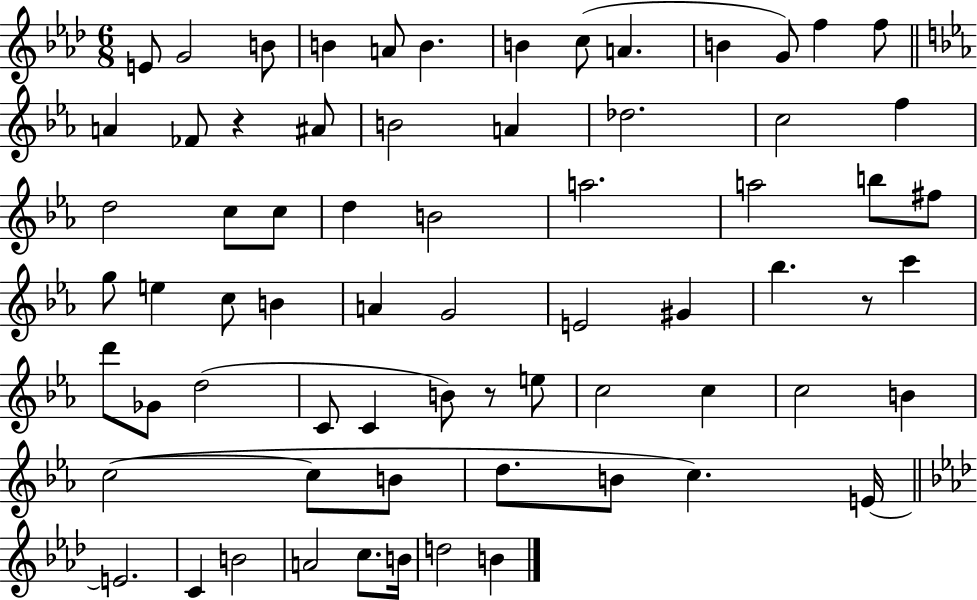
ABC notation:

X:1
T:
M:6/8
L:1/8
K:Ab
=E G4 =B | =B2 =A =B3 | =B2 (c =A3 | =B2 G) f2 f ||
K:Eb
=A2 _F z2 ^A | =B4 =A2 | _d6 | c4 f2 |
d4 c c | d2 =B4 | =a6 | =a4 =b ^f |
g =e2 c =B2 | =A2 G4 | =E4 ^G2 | b3 z c'2 |
d' _G (d4 | C C2 =B) z =e | c4 c2 | c4 =B2 |
(c4- c =B | d3/2 =B c3) =E/2- ||
K:Ab
=E6 | C2 =B4 | =A4 c3/2 =B/2 | =d4 =B2 |]